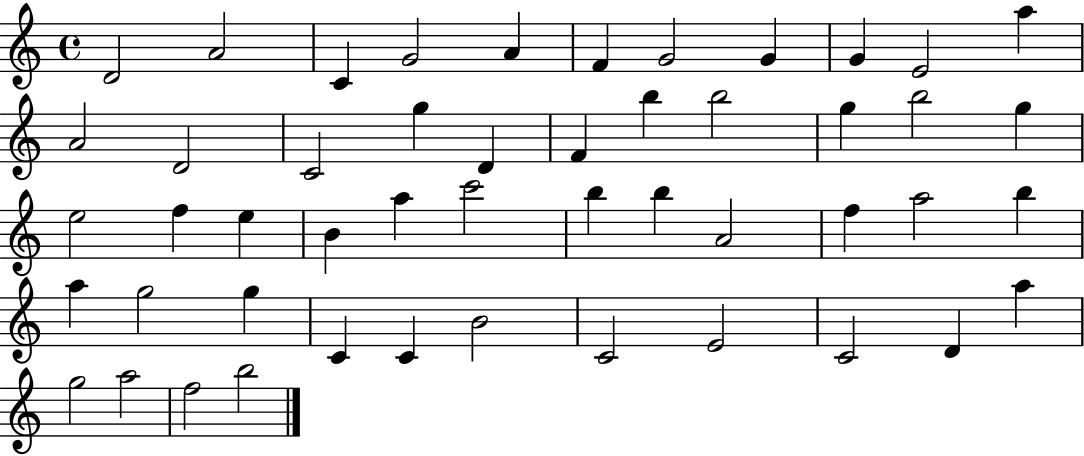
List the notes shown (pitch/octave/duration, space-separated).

D4/h A4/h C4/q G4/h A4/q F4/q G4/h G4/q G4/q E4/h A5/q A4/h D4/h C4/h G5/q D4/q F4/q B5/q B5/h G5/q B5/h G5/q E5/h F5/q E5/q B4/q A5/q C6/h B5/q B5/q A4/h F5/q A5/h B5/q A5/q G5/h G5/q C4/q C4/q B4/h C4/h E4/h C4/h D4/q A5/q G5/h A5/h F5/h B5/h